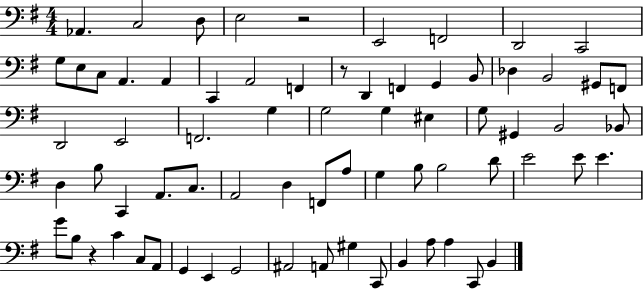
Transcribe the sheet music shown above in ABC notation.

X:1
T:
M:4/4
L:1/8
K:G clef=bass
_A,,3 C,4 D, | E,4 z4 | E,,4 =F,,4 | D,,4 C,,4 |
G, E, C, A,,3 A,,2 | C,,2 A,,4 =F,,2 | z D,,2 =F,,2 G,,2 B,, | _D,2 B,,4 ^G,, =F,, |
D,,4 E,,4 | =F,,6 G,2 | G,4 G,2 ^E,2 | G, ^G,,2 B,,4 _B,, |
D,2 B, C,,2 A,,3/2 C,3/2 | A,,4 D,2 =F,, A, | G,2 B, B,4 D | E4 E E3 |
G B, z2 C2 C, A,, | G,,2 E,,2 G,,4 | ^A,,4 =A,, ^G,2 C,, | B,,2 A, A,2 C,, B,,2 |]